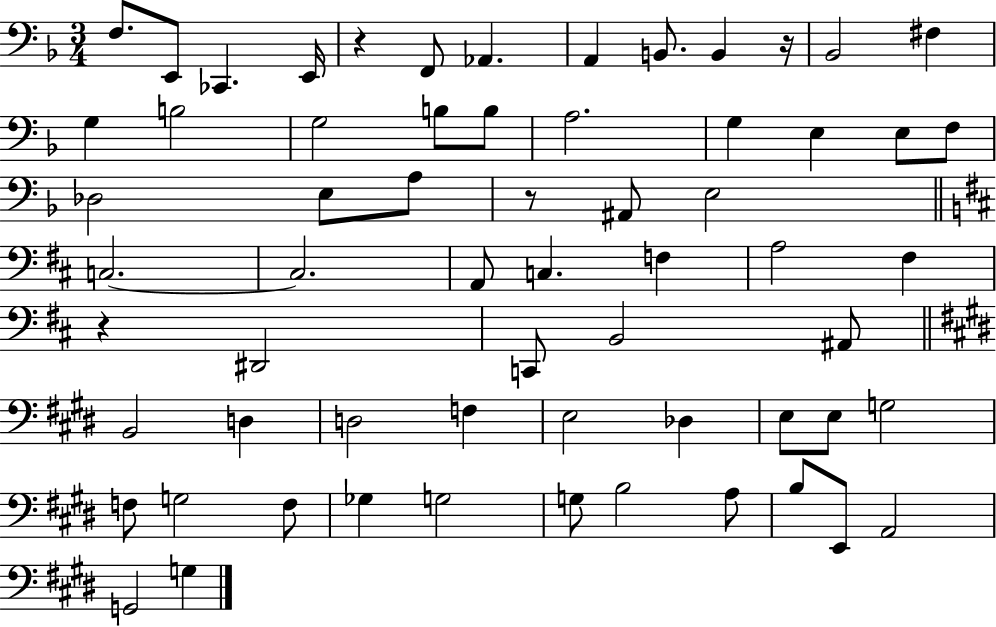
X:1
T:
M:3/4
L:1/8
K:F clef=bass
F,3/2 E,, _C,,3 E,,/2 | z2 F,, _A,,3 | A,,2 =B,,3/2 =B,,2 z/2 | B,,4 ^F,2 |
G,2 =B,4 | G,4 =B, =B, | A,6 | G,2 E,2 E, F, |
_D,4 E, A, | z ^A,, E,4 ||
K:Bm clef=bass
=C,6- | =C,6 | A,, =C,3 =F,2 | A,4 F,2 |
z2 ^D,,4 | =C,, B,,4 ^A,, ||
K:E clef=bass
B,,4 =D,2 | =D,4 =F,2 | E,4 _D,2 | E, E, =G,4 |
=F, =G,4 =F, | _G,2 =G,4 | =G, B,4 A, | B, E,, A,,4 |
=G,,4 =G,2 |]